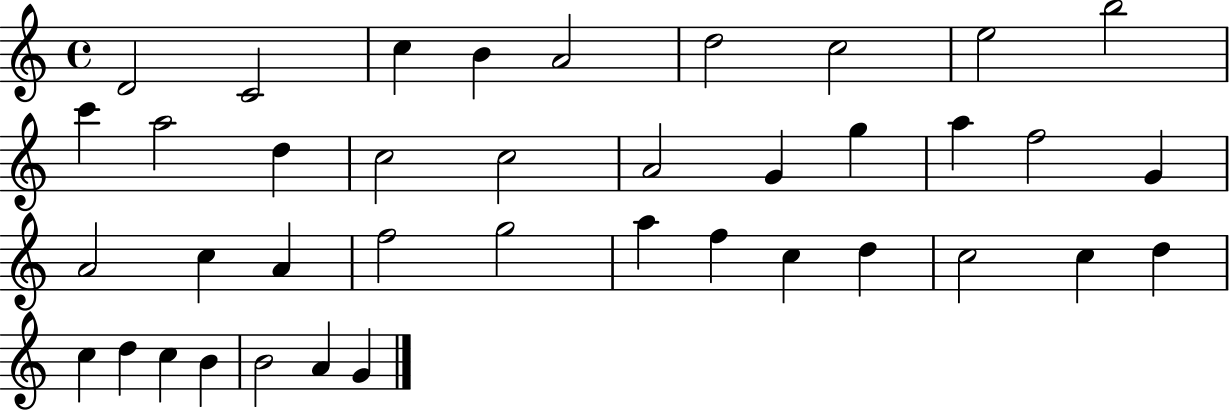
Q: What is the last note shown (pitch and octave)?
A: G4